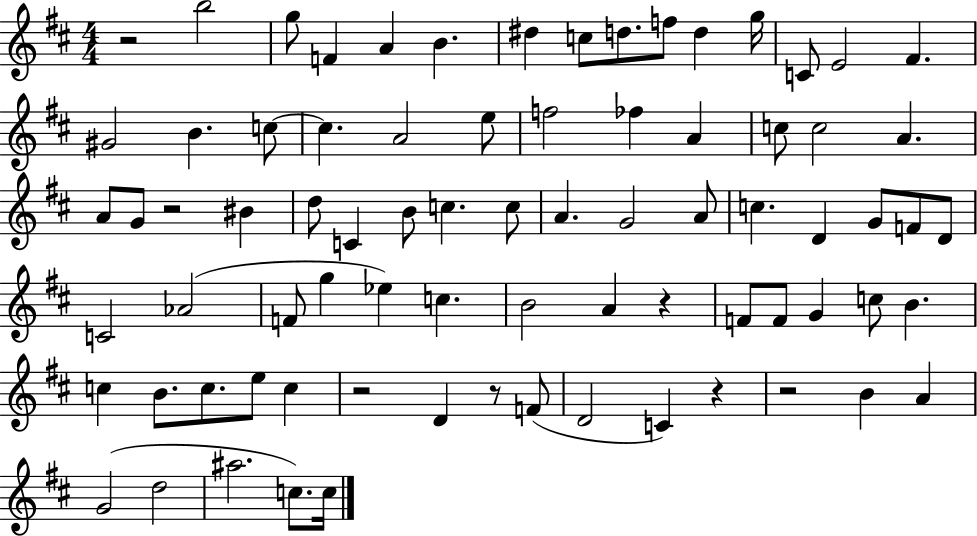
{
  \clef treble
  \numericTimeSignature
  \time 4/4
  \key d \major
  r2 b''2 | g''8 f'4 a'4 b'4. | dis''4 c''8 d''8. f''8 d''4 g''16 | c'8 e'2 fis'4. | \break gis'2 b'4. c''8~ | c''4. a'2 e''8 | f''2 fes''4 a'4 | c''8 c''2 a'4. | \break a'8 g'8 r2 bis'4 | d''8 c'4 b'8 c''4. c''8 | a'4. g'2 a'8 | c''4. d'4 g'8 f'8 d'8 | \break c'2 aes'2( | f'8 g''4 ees''4) c''4. | b'2 a'4 r4 | f'8 f'8 g'4 c''8 b'4. | \break c''4 b'8. c''8. e''8 c''4 | r2 d'4 r8 f'8( | d'2 c'4) r4 | r2 b'4 a'4 | \break g'2( d''2 | ais''2. c''8.) c''16 | \bar "|."
}